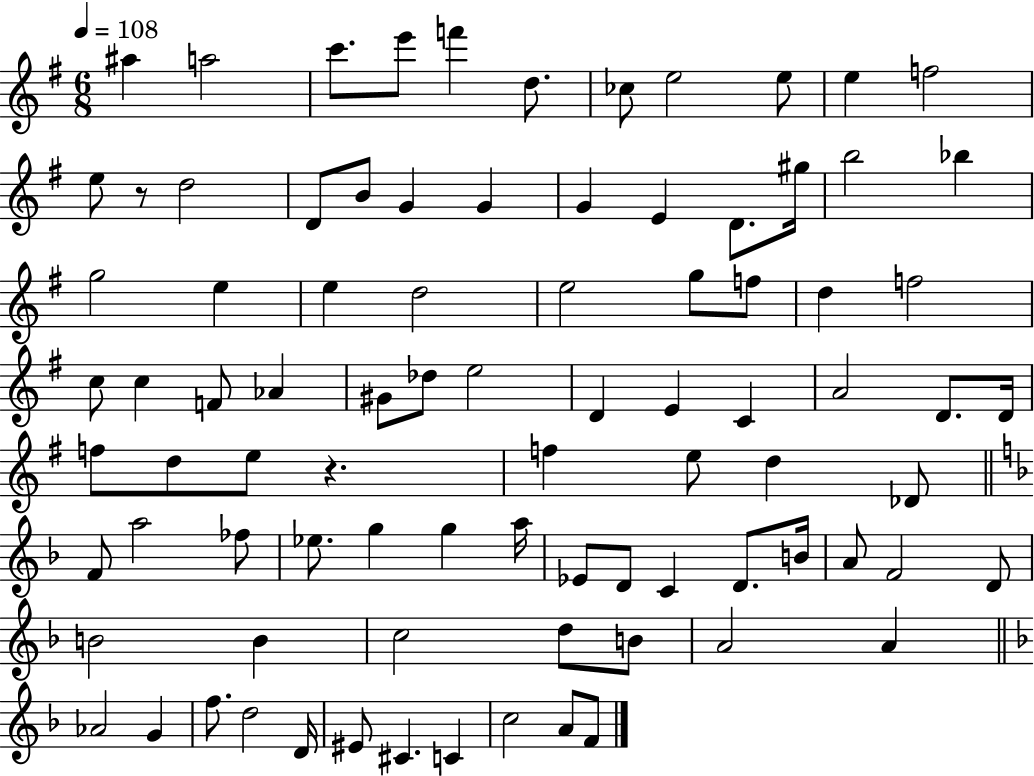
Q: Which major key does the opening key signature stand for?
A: G major